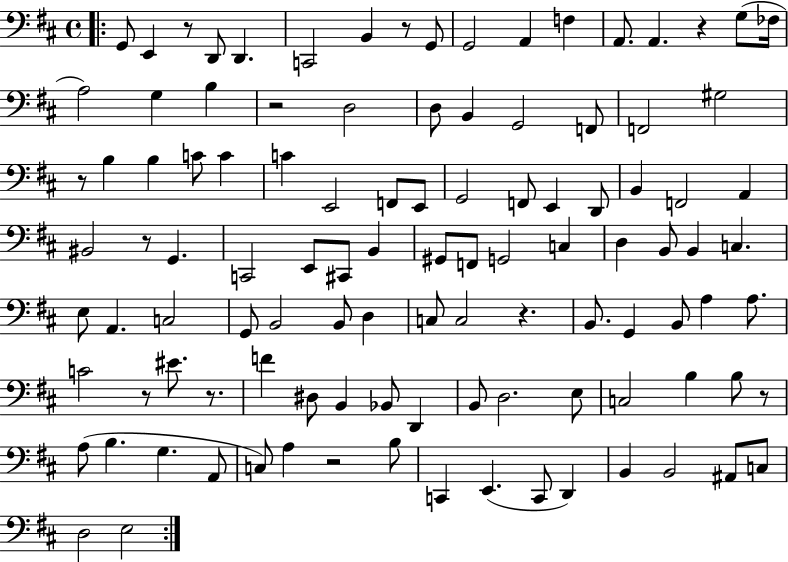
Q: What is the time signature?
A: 4/4